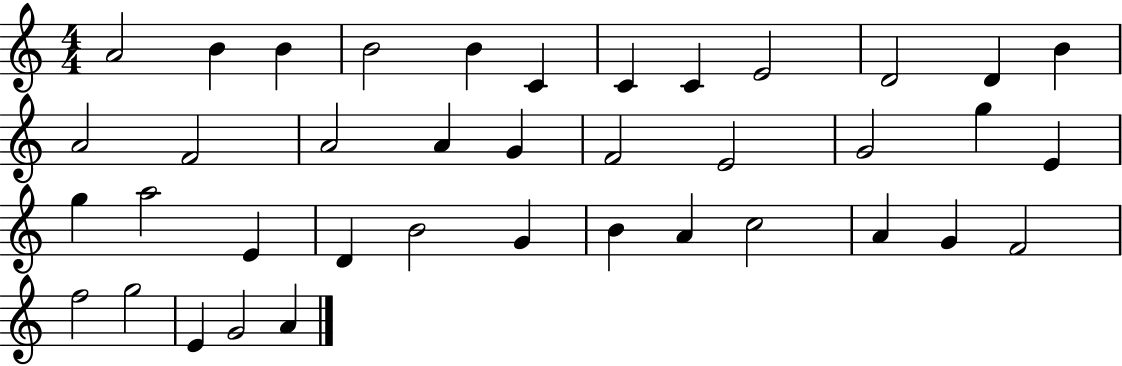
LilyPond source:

{
  \clef treble
  \numericTimeSignature
  \time 4/4
  \key c \major
  a'2 b'4 b'4 | b'2 b'4 c'4 | c'4 c'4 e'2 | d'2 d'4 b'4 | \break a'2 f'2 | a'2 a'4 g'4 | f'2 e'2 | g'2 g''4 e'4 | \break g''4 a''2 e'4 | d'4 b'2 g'4 | b'4 a'4 c''2 | a'4 g'4 f'2 | \break f''2 g''2 | e'4 g'2 a'4 | \bar "|."
}